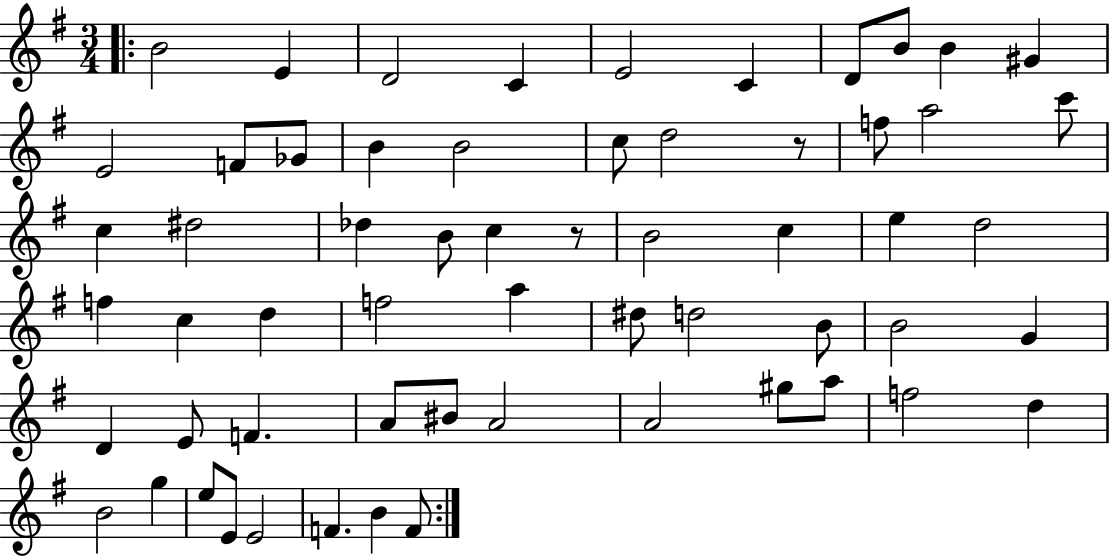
{
  \clef treble
  \numericTimeSignature
  \time 3/4
  \key g \major
  \repeat volta 2 { \bar ".|:" b'2 e'4 | d'2 c'4 | e'2 c'4 | d'8 b'8 b'4 gis'4 | \break e'2 f'8 ges'8 | b'4 b'2 | c''8 d''2 r8 | f''8 a''2 c'''8 | \break c''4 dis''2 | des''4 b'8 c''4 r8 | b'2 c''4 | e''4 d''2 | \break f''4 c''4 d''4 | f''2 a''4 | dis''8 d''2 b'8 | b'2 g'4 | \break d'4 e'8 f'4. | a'8 bis'8 a'2 | a'2 gis''8 a''8 | f''2 d''4 | \break b'2 g''4 | e''8 e'8 e'2 | f'4. b'4 f'8 | }
}